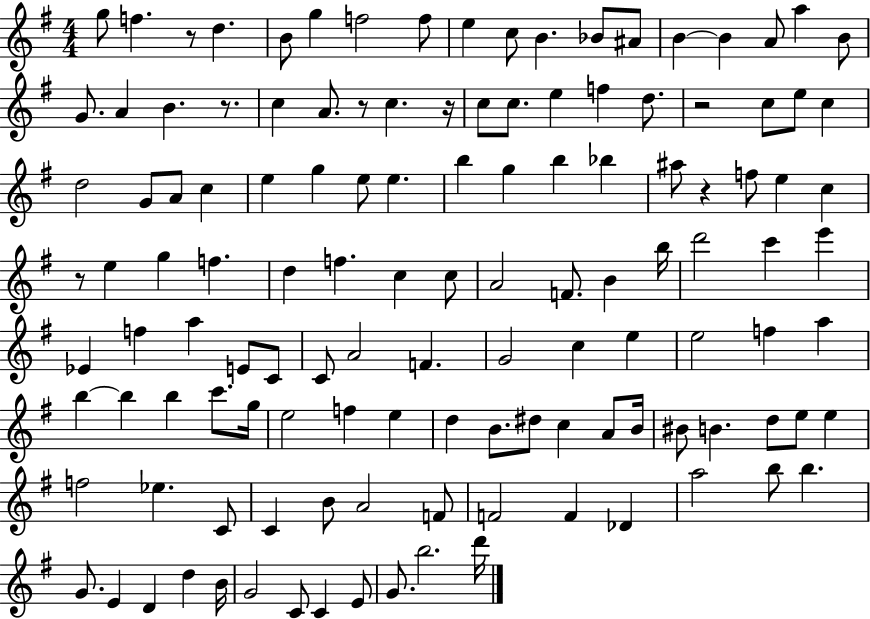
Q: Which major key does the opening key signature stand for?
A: G major